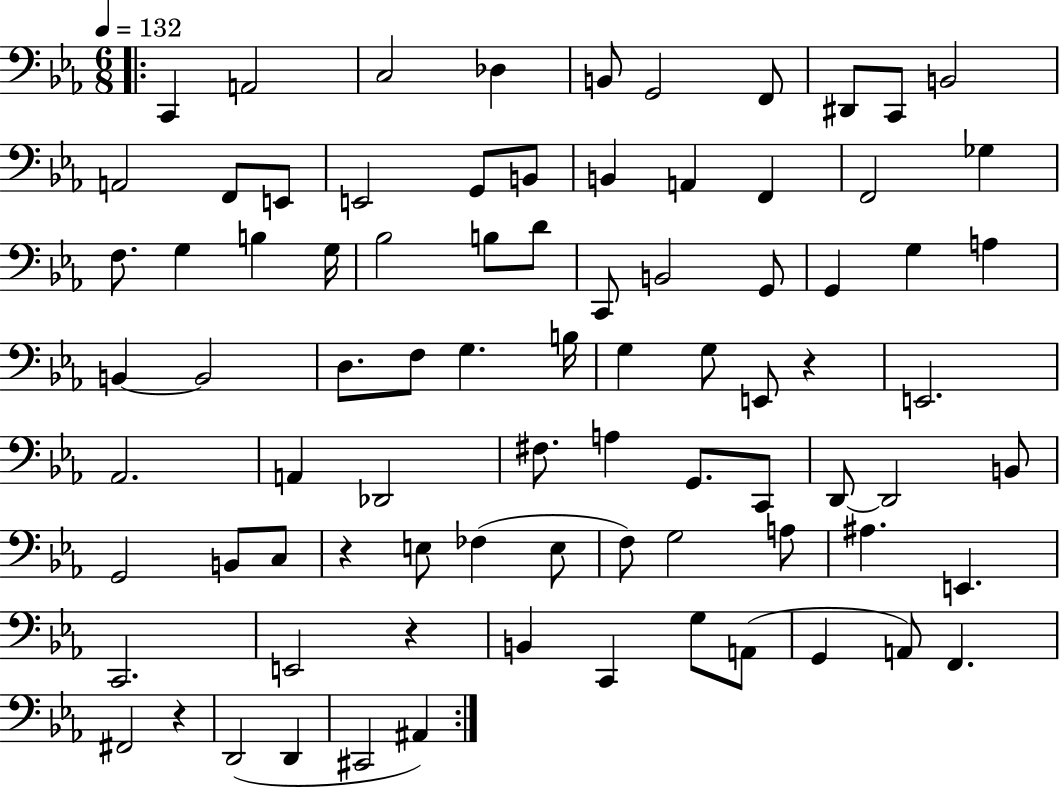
C2/q A2/h C3/h Db3/q B2/e G2/h F2/e D#2/e C2/e B2/h A2/h F2/e E2/e E2/h G2/e B2/e B2/q A2/q F2/q F2/h Gb3/q F3/e. G3/q B3/q G3/s Bb3/h B3/e D4/e C2/e B2/h G2/e G2/q G3/q A3/q B2/q B2/h D3/e. F3/e G3/q. B3/s G3/q G3/e E2/e R/q E2/h. Ab2/h. A2/q Db2/h F#3/e. A3/q G2/e. C2/e D2/e D2/h B2/e G2/h B2/e C3/e R/q E3/e Fb3/q E3/e F3/e G3/h A3/e A#3/q. E2/q. C2/h. E2/h R/q B2/q C2/q G3/e A2/e G2/q A2/e F2/q. F#2/h R/q D2/h D2/q C#2/h A#2/q